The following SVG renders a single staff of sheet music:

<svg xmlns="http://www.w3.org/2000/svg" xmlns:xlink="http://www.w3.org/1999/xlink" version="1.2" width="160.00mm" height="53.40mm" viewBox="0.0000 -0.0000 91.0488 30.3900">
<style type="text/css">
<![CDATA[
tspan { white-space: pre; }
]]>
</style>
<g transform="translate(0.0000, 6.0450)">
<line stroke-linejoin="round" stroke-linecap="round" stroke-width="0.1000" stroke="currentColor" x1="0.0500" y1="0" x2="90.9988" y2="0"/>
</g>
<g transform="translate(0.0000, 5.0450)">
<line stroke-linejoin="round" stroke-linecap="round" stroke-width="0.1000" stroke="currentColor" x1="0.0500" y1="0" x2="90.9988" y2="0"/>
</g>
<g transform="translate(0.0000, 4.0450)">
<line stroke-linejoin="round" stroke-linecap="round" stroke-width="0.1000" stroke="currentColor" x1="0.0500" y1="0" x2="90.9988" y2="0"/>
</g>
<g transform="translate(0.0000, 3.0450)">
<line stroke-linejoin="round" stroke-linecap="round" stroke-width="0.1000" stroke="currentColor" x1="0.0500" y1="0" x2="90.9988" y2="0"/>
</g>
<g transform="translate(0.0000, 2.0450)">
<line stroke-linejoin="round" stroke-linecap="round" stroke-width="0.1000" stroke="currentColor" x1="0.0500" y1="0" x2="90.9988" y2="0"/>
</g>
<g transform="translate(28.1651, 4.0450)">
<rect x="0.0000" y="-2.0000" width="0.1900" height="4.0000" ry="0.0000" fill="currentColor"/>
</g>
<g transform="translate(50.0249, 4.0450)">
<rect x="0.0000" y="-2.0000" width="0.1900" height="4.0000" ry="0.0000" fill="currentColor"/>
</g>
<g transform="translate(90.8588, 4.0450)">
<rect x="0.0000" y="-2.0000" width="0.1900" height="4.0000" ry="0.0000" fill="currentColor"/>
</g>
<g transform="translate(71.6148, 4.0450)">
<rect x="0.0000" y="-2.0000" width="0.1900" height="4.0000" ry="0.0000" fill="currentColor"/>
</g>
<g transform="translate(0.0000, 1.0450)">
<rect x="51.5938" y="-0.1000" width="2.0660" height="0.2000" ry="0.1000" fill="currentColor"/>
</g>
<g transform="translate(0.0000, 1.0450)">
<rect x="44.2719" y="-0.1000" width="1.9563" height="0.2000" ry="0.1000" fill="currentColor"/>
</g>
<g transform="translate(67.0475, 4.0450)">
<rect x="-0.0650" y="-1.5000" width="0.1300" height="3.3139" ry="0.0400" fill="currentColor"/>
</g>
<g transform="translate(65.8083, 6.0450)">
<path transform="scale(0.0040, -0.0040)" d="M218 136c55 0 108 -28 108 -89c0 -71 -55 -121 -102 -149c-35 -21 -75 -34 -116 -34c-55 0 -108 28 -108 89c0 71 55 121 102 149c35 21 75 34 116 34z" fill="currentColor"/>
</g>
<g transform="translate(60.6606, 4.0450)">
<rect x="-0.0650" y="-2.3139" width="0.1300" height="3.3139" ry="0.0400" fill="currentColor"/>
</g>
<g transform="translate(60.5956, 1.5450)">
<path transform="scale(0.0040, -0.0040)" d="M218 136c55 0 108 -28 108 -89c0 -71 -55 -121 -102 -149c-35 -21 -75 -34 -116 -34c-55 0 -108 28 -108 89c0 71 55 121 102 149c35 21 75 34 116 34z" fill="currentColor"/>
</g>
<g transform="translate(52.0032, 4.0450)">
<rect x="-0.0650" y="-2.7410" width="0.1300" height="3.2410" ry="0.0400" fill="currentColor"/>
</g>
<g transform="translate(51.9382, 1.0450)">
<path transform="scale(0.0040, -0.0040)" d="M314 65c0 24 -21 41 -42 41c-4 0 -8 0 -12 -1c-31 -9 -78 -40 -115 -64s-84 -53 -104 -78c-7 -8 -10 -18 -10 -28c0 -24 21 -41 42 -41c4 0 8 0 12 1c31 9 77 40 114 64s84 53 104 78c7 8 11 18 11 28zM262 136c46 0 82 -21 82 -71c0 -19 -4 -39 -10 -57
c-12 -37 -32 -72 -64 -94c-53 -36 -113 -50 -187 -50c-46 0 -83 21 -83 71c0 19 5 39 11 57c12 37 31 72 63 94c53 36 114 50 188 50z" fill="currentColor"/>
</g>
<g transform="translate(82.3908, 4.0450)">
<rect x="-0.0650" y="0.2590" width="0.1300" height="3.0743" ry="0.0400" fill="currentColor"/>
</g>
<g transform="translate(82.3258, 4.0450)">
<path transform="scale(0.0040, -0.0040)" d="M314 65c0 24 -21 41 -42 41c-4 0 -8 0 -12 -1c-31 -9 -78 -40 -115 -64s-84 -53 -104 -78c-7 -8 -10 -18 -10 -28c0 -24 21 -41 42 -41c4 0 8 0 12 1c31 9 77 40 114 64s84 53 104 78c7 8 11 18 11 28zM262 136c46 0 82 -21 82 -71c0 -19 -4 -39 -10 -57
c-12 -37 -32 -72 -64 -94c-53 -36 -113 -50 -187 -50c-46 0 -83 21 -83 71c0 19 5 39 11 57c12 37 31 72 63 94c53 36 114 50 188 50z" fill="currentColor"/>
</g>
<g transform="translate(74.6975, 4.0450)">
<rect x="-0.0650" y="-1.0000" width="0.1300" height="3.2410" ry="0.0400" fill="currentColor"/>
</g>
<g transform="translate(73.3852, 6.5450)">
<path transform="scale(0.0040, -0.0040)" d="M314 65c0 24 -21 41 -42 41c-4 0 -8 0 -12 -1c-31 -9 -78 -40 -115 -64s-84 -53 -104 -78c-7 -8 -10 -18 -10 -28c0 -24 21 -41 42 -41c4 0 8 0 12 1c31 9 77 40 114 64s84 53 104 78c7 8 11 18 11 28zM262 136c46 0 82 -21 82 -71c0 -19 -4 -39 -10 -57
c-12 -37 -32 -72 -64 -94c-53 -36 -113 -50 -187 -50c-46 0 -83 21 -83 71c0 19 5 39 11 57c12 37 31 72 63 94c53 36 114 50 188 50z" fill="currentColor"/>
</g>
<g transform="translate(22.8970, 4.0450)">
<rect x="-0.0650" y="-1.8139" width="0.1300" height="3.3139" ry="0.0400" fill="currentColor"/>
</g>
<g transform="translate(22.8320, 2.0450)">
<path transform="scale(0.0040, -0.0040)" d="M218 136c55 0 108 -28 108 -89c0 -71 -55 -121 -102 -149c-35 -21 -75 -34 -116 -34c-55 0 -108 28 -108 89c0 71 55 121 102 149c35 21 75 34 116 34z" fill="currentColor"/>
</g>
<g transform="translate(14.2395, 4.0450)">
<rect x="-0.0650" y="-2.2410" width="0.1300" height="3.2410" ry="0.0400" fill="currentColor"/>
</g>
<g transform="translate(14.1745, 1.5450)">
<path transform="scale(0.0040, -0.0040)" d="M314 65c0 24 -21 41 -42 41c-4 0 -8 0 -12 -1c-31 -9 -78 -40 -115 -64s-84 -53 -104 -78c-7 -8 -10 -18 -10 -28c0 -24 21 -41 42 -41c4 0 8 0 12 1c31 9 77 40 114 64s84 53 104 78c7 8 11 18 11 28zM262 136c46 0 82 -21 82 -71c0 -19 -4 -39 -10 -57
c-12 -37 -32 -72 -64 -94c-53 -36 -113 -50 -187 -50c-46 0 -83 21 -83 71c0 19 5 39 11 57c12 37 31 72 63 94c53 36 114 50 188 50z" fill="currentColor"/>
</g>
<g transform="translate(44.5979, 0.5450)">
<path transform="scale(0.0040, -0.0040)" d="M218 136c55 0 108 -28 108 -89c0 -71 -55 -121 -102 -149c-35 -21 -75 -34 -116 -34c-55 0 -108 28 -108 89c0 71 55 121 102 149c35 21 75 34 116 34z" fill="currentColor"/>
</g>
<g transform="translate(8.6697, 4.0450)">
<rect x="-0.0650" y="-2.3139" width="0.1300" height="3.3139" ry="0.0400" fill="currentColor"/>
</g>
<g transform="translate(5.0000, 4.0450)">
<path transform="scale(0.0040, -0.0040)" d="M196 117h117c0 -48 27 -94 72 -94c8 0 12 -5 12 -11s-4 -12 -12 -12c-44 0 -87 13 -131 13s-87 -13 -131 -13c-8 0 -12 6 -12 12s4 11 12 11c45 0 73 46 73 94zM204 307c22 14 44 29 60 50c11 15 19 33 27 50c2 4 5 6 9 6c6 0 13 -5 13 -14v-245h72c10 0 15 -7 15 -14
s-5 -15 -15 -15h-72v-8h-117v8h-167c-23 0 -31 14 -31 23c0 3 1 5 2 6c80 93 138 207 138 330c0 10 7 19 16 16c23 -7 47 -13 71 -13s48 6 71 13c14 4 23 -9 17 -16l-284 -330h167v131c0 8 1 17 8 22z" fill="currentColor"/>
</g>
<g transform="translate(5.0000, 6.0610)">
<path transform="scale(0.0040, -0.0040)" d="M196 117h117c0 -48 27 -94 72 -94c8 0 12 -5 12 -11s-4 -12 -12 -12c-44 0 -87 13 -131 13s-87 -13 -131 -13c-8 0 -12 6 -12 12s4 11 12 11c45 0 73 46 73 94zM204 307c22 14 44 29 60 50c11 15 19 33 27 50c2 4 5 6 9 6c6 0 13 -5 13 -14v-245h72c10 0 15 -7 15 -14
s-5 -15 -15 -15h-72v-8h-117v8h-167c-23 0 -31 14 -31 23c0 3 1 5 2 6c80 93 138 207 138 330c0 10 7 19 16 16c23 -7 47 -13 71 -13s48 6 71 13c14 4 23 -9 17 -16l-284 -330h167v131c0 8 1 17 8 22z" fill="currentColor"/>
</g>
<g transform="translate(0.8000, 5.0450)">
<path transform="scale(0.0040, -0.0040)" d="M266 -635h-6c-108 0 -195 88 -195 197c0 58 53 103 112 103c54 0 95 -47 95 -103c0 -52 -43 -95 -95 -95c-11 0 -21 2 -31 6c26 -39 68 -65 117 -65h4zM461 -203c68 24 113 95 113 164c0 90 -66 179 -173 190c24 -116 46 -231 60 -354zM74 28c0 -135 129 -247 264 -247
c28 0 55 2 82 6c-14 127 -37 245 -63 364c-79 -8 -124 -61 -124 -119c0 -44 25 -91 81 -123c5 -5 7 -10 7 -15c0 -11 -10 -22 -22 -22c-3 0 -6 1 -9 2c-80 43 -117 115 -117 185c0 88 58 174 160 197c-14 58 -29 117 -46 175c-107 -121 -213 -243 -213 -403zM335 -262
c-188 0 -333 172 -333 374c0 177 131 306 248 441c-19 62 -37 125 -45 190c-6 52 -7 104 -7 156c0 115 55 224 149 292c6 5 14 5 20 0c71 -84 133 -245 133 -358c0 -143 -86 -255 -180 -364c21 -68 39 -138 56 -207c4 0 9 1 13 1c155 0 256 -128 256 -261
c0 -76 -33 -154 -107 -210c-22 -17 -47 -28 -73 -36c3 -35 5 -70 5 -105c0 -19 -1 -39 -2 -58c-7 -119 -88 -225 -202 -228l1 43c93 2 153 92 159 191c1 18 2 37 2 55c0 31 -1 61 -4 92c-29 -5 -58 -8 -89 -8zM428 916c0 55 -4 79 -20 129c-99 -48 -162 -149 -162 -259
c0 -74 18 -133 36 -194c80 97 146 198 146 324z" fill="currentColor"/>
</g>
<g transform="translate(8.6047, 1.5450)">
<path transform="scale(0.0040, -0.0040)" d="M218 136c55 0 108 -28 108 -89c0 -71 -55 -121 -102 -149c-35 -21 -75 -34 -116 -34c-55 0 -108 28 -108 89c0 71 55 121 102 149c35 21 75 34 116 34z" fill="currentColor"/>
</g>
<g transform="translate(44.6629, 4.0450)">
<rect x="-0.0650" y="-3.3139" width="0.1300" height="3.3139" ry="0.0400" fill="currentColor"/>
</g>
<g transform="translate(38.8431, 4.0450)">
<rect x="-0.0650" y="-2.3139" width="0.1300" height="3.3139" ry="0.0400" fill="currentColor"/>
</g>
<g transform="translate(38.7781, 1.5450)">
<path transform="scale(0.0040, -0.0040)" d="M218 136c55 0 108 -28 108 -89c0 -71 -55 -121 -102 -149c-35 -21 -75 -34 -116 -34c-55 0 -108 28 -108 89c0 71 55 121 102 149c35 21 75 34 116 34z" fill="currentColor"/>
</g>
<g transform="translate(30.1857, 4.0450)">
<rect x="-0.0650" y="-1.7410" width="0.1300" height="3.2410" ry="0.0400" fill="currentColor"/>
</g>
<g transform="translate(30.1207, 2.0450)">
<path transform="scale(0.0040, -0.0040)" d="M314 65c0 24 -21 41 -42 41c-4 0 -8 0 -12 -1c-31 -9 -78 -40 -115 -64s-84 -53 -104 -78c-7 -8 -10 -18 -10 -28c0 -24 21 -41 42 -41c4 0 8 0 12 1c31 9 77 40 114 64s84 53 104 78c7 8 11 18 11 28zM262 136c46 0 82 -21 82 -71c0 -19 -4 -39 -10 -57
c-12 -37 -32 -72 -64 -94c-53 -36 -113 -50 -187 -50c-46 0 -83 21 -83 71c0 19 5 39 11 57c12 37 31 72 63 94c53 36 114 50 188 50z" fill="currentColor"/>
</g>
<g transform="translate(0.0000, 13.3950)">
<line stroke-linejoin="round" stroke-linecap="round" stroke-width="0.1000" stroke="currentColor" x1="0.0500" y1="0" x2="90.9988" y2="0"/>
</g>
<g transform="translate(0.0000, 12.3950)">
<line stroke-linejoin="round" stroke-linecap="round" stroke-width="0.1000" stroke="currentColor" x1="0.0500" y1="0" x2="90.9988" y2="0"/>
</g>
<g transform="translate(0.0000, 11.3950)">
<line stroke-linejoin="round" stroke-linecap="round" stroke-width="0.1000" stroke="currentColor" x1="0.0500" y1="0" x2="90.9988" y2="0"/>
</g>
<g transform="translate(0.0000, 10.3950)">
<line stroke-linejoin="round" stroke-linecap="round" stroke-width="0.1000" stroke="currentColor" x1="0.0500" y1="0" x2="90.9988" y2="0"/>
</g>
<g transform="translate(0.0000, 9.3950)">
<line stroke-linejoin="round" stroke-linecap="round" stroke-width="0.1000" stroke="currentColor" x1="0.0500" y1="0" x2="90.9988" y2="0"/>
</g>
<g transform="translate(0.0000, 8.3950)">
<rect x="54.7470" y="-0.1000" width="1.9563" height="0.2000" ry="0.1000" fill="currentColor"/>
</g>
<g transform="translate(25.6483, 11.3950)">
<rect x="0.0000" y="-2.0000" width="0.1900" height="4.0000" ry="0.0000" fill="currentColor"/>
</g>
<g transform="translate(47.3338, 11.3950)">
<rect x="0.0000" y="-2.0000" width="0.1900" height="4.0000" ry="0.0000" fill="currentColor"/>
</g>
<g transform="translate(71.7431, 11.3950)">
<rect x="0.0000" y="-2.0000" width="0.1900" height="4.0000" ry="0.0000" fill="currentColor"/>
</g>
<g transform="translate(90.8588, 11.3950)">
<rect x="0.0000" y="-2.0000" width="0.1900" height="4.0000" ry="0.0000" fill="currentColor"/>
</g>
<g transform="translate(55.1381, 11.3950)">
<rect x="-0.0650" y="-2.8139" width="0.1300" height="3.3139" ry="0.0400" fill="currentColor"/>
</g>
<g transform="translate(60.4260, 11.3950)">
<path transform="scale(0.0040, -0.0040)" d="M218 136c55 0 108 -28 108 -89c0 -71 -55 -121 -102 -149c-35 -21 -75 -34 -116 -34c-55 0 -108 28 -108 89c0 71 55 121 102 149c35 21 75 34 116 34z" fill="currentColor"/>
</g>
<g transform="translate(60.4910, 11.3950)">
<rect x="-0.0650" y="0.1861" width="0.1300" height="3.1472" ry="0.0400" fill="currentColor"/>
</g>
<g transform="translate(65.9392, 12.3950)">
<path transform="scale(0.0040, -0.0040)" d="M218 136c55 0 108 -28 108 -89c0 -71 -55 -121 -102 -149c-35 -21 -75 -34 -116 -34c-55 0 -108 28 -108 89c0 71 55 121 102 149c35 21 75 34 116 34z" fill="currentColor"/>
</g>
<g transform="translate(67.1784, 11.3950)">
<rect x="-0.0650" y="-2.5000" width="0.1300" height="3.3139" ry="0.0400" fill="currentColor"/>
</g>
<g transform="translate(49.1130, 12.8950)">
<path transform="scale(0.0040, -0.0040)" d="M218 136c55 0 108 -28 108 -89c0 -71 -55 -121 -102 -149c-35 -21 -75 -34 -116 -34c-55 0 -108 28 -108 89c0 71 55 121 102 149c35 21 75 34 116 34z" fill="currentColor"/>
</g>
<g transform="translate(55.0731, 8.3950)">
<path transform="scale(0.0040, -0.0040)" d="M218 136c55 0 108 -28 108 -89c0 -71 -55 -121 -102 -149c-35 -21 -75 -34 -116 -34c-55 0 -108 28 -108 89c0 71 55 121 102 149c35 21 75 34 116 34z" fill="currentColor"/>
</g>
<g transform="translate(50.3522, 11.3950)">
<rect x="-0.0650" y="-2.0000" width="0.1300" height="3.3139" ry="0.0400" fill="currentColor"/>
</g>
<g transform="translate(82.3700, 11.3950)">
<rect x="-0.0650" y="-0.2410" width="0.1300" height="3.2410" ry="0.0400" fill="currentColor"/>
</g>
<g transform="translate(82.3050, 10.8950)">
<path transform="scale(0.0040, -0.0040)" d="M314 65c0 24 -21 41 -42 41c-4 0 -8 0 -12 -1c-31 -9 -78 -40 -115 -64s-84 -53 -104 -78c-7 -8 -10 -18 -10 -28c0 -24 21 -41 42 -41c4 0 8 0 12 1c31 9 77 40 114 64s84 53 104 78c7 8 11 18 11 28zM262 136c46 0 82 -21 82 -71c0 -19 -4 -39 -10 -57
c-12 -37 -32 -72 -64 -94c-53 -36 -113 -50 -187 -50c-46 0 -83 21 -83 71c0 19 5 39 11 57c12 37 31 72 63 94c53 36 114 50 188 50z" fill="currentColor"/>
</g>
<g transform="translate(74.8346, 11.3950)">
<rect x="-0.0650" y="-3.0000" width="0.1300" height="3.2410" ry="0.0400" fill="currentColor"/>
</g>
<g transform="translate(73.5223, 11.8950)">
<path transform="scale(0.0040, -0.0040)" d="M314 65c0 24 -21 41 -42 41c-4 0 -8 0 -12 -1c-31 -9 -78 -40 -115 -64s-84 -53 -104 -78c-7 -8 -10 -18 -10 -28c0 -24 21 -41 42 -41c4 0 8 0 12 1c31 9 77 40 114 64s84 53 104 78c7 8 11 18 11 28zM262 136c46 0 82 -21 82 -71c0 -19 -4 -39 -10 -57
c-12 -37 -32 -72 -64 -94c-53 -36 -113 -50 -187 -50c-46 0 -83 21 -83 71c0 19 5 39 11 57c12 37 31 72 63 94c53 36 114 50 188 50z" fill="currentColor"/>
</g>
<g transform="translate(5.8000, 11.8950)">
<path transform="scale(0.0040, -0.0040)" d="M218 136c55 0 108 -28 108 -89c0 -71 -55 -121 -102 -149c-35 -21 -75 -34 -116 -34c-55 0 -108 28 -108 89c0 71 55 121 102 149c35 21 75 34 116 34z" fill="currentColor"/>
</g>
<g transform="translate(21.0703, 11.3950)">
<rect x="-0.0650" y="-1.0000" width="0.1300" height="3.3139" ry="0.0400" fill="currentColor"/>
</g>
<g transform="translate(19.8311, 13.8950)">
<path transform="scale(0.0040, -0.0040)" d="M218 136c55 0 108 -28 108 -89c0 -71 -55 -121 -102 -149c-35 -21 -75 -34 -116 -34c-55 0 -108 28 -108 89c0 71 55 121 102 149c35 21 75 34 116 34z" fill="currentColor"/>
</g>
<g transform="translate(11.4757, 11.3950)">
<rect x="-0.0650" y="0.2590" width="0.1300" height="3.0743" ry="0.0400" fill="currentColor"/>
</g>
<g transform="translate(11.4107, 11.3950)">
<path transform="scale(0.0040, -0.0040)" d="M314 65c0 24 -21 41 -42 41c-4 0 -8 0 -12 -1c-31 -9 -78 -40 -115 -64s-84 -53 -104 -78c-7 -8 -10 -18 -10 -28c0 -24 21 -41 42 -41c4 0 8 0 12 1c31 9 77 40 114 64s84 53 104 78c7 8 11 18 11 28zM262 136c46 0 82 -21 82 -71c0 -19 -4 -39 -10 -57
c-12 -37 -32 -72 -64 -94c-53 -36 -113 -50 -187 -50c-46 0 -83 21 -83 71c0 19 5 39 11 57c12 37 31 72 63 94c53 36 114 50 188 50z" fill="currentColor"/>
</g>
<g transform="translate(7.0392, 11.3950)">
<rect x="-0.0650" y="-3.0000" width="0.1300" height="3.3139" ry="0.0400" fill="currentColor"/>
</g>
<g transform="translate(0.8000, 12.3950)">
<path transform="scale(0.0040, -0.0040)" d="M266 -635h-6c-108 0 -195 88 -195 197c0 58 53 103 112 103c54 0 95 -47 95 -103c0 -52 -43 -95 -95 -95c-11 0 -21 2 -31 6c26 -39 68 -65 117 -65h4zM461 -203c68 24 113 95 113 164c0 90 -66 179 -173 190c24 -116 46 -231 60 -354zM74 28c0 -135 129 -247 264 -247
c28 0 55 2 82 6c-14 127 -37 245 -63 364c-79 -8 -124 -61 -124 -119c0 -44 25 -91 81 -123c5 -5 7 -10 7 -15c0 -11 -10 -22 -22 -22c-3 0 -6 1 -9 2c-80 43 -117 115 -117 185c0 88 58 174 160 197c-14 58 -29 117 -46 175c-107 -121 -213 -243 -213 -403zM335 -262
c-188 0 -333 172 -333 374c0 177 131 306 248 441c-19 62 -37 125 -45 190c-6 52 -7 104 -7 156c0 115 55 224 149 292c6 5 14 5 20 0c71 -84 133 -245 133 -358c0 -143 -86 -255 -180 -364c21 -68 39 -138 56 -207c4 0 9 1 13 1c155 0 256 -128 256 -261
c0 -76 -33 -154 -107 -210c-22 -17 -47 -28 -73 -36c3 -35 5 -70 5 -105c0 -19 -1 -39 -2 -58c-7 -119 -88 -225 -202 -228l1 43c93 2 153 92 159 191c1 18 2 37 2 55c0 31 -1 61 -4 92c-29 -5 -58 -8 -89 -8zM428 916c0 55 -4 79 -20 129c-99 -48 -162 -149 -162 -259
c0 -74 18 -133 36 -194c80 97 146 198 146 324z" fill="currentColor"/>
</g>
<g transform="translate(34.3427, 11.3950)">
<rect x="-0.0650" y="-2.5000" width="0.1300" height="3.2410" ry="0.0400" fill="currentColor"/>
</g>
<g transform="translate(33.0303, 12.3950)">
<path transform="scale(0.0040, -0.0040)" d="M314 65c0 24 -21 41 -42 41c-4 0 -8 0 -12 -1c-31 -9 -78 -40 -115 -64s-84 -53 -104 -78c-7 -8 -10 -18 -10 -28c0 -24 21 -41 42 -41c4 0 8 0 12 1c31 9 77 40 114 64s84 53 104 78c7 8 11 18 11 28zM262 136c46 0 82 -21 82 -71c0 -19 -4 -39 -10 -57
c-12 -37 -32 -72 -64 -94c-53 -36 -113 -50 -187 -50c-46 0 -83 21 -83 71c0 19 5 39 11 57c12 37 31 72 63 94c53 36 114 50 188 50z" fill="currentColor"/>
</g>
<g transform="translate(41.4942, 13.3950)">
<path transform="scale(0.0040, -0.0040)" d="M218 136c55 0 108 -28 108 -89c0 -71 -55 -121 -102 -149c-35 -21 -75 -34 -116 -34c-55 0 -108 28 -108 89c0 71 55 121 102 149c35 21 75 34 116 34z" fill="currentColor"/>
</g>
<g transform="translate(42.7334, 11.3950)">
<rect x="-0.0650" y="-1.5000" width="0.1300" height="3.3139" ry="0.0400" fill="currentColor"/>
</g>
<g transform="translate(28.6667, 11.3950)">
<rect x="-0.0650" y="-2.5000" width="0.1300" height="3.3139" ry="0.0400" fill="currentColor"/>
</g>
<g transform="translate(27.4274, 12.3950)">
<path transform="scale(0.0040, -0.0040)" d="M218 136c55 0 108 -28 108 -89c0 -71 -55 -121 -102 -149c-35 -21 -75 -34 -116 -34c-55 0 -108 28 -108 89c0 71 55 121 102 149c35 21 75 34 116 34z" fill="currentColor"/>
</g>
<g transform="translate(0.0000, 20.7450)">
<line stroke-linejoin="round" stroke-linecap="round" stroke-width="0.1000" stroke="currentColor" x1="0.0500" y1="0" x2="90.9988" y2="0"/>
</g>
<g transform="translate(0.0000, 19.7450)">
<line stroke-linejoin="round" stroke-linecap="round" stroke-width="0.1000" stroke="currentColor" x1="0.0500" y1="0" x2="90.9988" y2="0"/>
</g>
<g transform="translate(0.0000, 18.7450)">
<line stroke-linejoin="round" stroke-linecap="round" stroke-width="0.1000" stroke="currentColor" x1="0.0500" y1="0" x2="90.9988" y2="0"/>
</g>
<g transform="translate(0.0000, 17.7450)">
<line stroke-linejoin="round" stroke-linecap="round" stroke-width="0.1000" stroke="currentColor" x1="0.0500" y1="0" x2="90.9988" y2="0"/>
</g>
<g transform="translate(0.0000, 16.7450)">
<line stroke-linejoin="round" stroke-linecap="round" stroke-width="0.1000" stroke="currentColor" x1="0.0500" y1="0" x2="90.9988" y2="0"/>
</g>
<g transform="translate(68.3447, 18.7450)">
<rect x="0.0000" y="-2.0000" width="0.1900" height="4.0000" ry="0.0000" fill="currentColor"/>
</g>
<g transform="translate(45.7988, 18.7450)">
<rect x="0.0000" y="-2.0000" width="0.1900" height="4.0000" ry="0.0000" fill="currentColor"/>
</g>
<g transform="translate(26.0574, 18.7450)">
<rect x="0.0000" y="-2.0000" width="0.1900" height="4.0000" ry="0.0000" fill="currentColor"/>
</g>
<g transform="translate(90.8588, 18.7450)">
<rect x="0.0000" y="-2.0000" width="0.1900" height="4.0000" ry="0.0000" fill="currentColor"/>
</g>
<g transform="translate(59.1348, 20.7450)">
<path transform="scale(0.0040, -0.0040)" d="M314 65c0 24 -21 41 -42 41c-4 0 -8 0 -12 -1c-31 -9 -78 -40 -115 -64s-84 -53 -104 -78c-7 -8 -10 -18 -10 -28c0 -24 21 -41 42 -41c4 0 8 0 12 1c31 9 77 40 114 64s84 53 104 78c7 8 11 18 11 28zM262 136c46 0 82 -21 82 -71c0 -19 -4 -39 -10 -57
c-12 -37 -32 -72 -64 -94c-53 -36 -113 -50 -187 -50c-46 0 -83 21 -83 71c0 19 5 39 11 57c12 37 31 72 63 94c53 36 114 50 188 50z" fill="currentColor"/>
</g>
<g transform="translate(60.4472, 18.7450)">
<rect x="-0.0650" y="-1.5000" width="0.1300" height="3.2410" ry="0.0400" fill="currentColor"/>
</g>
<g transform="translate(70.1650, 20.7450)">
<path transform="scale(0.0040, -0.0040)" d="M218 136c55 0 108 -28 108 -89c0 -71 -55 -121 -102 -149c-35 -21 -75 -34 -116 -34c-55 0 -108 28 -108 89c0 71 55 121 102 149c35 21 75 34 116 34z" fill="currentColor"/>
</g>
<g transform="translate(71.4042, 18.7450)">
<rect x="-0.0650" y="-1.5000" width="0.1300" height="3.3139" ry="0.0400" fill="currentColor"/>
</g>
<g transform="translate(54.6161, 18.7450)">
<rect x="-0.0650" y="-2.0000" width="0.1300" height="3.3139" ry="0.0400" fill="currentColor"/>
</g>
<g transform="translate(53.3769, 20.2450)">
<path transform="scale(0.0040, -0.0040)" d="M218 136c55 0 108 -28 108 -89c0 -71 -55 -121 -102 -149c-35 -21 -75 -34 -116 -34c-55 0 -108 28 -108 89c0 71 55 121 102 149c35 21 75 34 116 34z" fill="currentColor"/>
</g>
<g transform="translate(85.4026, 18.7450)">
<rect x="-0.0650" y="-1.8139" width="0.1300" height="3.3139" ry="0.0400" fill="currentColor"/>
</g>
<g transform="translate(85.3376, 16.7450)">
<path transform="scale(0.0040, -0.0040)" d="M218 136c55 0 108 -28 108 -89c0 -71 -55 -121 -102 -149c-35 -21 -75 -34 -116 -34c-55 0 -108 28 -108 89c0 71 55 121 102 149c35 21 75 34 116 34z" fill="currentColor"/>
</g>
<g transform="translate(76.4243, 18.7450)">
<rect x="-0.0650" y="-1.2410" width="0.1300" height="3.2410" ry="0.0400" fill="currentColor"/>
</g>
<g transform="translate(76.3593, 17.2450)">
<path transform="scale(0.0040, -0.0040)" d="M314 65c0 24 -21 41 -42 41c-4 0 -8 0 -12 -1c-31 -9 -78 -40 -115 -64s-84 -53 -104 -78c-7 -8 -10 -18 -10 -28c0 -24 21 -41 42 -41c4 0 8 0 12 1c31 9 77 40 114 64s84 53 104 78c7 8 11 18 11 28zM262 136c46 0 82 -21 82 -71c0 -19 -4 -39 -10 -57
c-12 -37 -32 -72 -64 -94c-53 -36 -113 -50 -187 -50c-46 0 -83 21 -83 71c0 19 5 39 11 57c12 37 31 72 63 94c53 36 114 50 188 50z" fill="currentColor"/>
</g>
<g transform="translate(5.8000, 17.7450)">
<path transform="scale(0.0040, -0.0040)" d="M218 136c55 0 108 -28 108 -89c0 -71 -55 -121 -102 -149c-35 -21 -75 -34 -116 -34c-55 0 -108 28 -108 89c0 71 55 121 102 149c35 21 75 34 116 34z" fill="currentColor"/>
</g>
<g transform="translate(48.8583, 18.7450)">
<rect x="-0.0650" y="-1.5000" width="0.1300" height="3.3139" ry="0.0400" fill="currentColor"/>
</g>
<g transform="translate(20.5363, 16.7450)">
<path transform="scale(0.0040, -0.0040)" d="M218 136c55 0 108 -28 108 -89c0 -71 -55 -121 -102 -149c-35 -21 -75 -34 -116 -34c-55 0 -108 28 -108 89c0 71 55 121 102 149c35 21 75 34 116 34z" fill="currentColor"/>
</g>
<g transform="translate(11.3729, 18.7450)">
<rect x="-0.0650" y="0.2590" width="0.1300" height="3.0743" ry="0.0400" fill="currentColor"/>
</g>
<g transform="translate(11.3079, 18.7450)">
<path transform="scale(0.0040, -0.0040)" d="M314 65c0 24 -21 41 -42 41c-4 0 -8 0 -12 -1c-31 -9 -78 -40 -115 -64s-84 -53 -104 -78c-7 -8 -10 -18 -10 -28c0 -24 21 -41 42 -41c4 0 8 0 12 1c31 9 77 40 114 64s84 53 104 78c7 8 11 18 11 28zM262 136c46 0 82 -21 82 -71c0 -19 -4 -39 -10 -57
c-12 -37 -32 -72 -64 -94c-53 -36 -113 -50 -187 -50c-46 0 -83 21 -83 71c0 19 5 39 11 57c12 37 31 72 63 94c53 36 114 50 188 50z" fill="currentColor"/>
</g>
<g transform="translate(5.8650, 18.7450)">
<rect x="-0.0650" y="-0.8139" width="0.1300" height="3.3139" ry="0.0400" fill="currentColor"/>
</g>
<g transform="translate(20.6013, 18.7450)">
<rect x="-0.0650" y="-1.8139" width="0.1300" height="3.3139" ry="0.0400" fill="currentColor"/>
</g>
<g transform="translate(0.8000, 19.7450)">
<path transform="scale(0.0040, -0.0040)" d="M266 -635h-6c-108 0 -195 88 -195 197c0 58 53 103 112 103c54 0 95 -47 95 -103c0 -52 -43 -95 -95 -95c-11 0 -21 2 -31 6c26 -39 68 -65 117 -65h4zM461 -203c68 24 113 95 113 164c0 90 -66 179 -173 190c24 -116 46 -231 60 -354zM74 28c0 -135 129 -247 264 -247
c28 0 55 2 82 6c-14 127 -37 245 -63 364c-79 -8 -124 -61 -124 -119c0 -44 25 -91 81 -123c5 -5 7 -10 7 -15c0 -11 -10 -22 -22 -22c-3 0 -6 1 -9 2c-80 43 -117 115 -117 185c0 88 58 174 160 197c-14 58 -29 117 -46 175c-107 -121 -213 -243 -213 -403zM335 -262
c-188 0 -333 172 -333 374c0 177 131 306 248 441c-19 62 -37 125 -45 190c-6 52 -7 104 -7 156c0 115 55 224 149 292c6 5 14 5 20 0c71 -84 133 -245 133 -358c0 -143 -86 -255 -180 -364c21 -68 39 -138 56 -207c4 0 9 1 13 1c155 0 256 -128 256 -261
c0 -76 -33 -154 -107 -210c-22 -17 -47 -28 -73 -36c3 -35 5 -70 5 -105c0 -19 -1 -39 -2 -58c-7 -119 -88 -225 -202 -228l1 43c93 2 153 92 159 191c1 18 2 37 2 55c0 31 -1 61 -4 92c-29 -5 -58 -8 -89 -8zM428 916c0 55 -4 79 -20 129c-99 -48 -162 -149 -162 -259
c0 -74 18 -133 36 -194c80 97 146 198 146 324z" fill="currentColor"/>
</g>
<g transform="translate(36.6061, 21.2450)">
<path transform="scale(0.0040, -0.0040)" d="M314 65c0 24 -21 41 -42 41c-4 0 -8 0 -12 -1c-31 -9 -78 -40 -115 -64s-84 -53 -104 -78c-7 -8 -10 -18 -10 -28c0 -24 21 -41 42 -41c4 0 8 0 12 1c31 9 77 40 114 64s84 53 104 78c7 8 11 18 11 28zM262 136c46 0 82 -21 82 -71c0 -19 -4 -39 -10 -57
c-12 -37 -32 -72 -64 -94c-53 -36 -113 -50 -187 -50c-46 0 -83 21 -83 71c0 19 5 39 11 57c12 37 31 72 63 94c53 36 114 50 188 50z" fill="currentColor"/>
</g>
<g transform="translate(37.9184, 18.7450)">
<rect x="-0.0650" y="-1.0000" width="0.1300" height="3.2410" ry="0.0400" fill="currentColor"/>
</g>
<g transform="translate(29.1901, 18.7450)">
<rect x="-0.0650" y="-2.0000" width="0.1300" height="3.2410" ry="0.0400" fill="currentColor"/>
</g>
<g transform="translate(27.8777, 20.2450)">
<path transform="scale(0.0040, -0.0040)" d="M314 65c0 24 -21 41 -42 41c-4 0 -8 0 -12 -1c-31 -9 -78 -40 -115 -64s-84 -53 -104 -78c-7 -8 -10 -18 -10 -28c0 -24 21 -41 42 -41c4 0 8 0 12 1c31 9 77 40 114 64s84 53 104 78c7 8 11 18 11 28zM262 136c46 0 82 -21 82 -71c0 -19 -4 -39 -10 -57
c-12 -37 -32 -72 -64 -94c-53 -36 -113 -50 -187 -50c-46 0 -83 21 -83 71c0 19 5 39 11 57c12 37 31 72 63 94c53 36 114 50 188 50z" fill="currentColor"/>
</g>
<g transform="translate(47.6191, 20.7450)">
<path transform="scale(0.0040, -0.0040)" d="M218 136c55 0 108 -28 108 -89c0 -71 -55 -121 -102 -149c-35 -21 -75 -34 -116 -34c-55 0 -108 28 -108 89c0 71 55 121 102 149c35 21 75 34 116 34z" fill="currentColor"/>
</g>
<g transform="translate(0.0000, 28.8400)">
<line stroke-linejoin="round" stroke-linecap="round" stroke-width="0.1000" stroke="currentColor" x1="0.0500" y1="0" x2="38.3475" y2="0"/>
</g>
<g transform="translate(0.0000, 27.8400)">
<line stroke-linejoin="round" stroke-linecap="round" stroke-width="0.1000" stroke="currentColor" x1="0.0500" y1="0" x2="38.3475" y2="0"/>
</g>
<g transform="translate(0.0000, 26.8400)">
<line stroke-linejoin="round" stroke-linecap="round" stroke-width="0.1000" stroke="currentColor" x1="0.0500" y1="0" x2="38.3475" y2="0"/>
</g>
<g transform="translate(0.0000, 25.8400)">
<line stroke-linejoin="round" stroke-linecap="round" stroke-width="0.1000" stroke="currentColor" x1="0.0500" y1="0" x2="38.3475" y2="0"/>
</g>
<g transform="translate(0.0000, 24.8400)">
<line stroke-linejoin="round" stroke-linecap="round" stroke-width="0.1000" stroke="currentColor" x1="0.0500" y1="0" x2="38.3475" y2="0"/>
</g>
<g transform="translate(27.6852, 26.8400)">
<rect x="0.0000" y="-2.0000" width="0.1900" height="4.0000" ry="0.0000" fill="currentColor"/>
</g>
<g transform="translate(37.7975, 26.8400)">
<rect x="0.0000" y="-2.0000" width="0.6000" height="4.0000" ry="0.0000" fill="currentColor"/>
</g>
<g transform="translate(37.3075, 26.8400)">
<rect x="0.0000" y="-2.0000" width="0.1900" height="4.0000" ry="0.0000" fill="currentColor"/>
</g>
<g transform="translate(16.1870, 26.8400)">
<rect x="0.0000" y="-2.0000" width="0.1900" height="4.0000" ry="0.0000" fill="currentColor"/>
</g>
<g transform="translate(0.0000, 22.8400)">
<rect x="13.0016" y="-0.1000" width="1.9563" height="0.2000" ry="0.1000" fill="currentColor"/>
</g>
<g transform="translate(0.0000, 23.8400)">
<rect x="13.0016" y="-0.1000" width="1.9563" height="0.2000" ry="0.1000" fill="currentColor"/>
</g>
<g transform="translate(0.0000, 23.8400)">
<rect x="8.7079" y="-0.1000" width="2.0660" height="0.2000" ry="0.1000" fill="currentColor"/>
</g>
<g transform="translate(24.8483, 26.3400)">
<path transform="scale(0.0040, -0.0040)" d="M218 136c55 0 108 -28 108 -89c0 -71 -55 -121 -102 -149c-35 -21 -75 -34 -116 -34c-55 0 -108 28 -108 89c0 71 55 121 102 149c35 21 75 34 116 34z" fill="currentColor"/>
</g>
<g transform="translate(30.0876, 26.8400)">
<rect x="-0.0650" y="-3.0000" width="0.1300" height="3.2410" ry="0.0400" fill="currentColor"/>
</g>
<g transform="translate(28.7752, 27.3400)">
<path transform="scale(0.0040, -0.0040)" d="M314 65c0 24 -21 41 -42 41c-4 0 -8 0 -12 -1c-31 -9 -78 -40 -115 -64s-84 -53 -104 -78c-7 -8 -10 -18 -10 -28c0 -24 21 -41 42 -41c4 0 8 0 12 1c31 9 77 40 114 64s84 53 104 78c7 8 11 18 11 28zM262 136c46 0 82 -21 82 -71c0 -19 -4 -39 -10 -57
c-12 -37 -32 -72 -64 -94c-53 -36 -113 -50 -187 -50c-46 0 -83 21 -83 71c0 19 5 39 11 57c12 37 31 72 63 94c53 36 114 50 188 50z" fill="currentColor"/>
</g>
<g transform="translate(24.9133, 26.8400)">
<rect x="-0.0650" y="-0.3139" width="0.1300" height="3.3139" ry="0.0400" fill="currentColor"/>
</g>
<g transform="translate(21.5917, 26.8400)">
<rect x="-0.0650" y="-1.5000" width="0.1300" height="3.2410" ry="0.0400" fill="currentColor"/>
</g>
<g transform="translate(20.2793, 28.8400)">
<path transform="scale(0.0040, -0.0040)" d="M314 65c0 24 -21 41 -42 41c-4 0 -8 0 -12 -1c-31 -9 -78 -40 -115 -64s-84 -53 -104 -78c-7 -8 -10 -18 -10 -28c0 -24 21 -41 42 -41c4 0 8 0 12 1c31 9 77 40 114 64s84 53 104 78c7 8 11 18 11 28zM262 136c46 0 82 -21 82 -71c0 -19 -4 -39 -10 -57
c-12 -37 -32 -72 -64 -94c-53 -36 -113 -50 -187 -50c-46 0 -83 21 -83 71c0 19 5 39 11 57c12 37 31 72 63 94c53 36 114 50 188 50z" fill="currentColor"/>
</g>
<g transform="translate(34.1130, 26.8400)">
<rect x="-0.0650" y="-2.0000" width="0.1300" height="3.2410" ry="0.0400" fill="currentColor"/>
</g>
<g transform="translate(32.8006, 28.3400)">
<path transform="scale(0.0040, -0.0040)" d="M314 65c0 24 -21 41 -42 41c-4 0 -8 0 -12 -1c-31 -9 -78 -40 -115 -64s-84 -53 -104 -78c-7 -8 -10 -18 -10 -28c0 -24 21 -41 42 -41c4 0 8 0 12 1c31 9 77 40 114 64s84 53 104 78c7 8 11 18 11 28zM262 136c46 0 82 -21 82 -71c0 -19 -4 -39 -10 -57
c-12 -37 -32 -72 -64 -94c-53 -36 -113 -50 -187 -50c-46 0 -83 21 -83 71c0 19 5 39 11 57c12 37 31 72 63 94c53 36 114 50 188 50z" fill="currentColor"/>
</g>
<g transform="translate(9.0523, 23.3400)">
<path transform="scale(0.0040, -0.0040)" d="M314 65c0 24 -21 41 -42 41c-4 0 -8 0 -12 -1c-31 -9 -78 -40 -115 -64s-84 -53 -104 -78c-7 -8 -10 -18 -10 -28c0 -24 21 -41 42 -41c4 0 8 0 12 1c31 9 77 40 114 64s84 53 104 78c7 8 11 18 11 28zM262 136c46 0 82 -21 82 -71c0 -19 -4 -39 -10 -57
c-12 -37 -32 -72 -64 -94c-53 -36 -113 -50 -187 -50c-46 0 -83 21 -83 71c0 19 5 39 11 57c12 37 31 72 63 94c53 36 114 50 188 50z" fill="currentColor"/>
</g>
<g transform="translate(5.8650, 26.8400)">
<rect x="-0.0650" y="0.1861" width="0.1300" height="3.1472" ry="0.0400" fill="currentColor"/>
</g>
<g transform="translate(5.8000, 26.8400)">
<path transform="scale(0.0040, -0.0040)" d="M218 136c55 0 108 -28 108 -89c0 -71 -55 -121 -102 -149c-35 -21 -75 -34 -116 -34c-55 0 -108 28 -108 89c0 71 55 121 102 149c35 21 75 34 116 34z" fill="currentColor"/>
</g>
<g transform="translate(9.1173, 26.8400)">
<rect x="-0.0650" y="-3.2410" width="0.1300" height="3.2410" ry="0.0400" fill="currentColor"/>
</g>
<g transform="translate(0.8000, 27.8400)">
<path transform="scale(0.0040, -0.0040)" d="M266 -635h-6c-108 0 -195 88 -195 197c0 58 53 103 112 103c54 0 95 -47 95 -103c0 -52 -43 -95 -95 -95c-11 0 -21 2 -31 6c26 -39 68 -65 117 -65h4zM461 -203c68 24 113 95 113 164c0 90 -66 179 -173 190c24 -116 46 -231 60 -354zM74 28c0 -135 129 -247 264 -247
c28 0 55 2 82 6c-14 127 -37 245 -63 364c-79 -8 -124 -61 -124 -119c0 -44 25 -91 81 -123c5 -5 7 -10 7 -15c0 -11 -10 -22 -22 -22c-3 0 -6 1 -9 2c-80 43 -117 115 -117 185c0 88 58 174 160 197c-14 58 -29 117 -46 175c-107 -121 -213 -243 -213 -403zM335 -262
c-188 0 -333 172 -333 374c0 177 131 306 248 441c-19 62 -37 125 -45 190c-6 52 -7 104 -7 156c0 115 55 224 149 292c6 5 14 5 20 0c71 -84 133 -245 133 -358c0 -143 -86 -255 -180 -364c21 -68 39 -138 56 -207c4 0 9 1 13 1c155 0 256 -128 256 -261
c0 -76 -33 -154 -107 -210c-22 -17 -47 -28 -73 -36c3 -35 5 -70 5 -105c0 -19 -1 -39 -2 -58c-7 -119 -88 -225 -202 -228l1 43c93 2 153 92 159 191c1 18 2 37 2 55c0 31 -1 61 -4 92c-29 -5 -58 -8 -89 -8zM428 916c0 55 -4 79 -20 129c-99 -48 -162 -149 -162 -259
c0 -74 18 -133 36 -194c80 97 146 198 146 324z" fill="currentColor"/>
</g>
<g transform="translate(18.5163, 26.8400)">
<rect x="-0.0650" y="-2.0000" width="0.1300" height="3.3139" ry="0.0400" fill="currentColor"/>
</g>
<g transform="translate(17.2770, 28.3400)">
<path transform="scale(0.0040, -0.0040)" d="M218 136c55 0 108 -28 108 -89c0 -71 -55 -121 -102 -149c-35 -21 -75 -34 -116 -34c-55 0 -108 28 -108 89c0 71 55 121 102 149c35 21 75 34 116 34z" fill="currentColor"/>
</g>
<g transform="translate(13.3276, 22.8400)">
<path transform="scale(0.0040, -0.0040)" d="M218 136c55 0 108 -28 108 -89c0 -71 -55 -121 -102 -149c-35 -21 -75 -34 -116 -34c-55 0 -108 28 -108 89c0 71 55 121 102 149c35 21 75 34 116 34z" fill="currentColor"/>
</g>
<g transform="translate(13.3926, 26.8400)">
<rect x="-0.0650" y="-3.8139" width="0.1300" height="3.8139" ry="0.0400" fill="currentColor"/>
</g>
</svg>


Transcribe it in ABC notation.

X:1
T:
M:4/4
L:1/8
K:C
g2 g4 f2 | f4 g2 b2 | a4 g2 E2 | D4 B4 |
A2 B4 D2 | G2 G4 E2 | F2 a2 B2 G2 | A4 c4 |
d2 B4 f2 | F4 D4 | E2 F2 E4 | E2 e4 f2 |
B2 b4 c'2 | F2 E4 c2 | A4 F4 |]